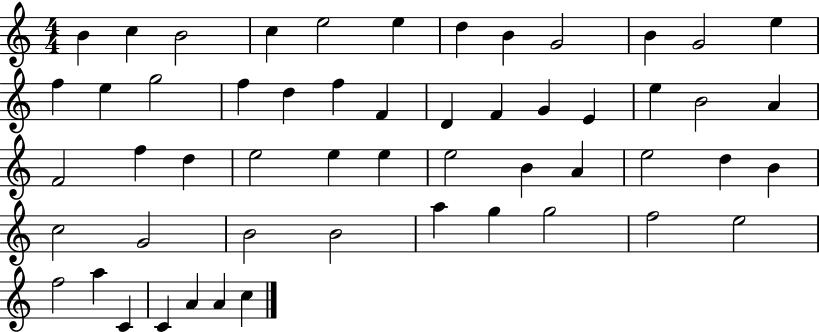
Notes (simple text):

B4/q C5/q B4/h C5/q E5/h E5/q D5/q B4/q G4/h B4/q G4/h E5/q F5/q E5/q G5/h F5/q D5/q F5/q F4/q D4/q F4/q G4/q E4/q E5/q B4/h A4/q F4/h F5/q D5/q E5/h E5/q E5/q E5/h B4/q A4/q E5/h D5/q B4/q C5/h G4/h B4/h B4/h A5/q G5/q G5/h F5/h E5/h F5/h A5/q C4/q C4/q A4/q A4/q C5/q